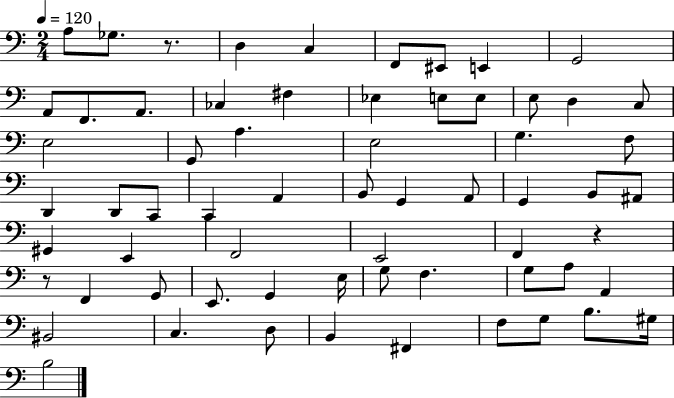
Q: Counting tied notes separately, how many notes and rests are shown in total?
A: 64